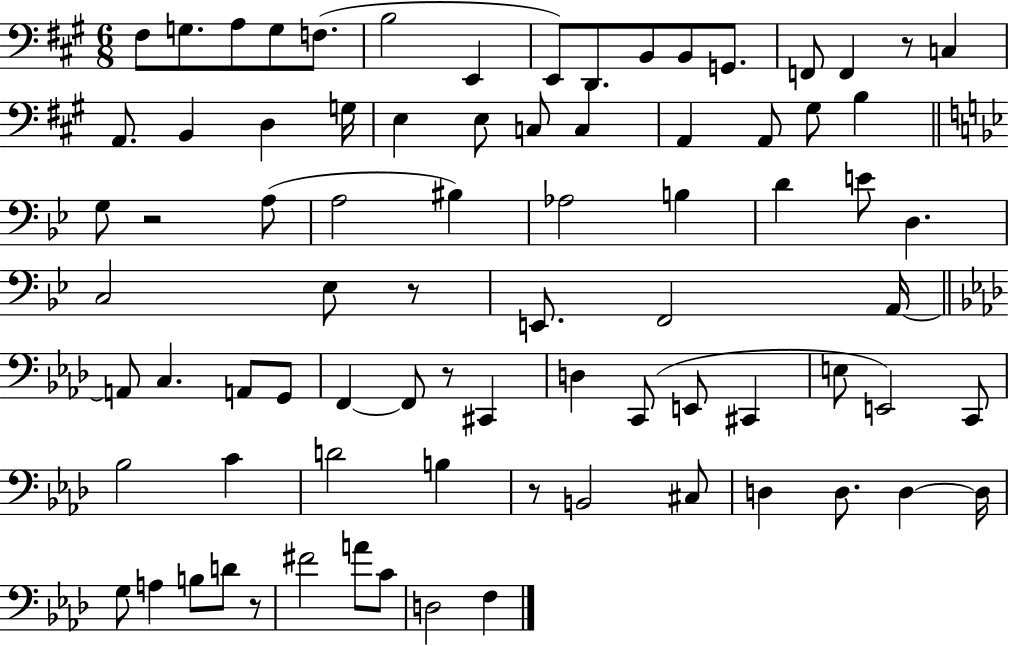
F#3/e G3/e. A3/e G3/e F3/e. B3/h E2/q E2/e D2/e. B2/e B2/e G2/e. F2/e F2/q R/e C3/q A2/e. B2/q D3/q G3/s E3/q E3/e C3/e C3/q A2/q A2/e G#3/e B3/q G3/e R/h A3/e A3/h B#3/q Ab3/h B3/q D4/q E4/e D3/q. C3/h Eb3/e R/e E2/e. F2/h A2/s A2/e C3/q. A2/e G2/e F2/q F2/e R/e C#2/q D3/q C2/e E2/e C#2/q E3/e E2/h C2/e Bb3/h C4/q D4/h B3/q R/e B2/h C#3/e D3/q D3/e. D3/q D3/s G3/e A3/q B3/e D4/e R/e F#4/h A4/e C4/e D3/h F3/q